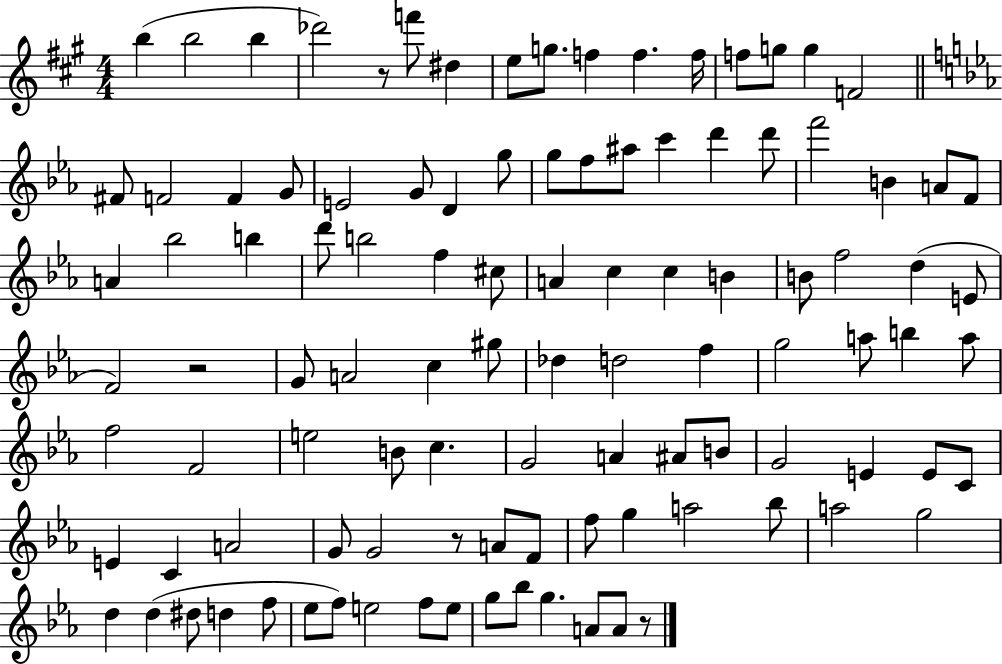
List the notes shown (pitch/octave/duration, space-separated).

B5/q B5/h B5/q Db6/h R/e F6/e D#5/q E5/e G5/e. F5/q F5/q. F5/s F5/e G5/e G5/q F4/h F#4/e F4/h F4/q G4/e E4/h G4/e D4/q G5/e G5/e F5/e A#5/e C6/q D6/q D6/e F6/h B4/q A4/e F4/e A4/q Bb5/h B5/q D6/e B5/h F5/q C#5/e A4/q C5/q C5/q B4/q B4/e F5/h D5/q E4/e F4/h R/h G4/e A4/h C5/q G#5/e Db5/q D5/h F5/q G5/h A5/e B5/q A5/e F5/h F4/h E5/h B4/e C5/q. G4/h A4/q A#4/e B4/e G4/h E4/q E4/e C4/e E4/q C4/q A4/h G4/e G4/h R/e A4/e F4/e F5/e G5/q A5/h Bb5/e A5/h G5/h D5/q D5/q D#5/e D5/q F5/e Eb5/e F5/e E5/h F5/e E5/e G5/e Bb5/e G5/q. A4/e A4/e R/e